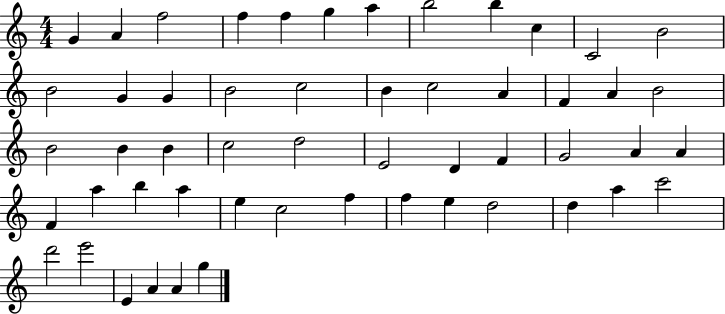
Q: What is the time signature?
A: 4/4